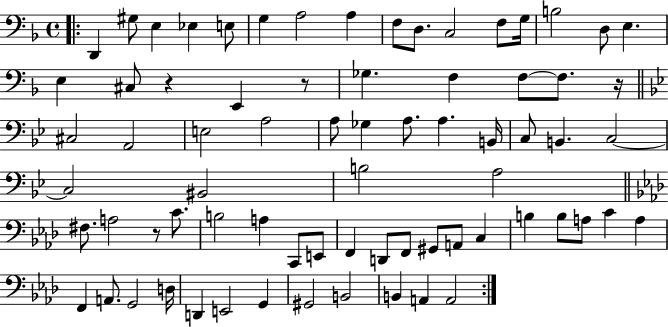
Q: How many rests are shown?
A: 4